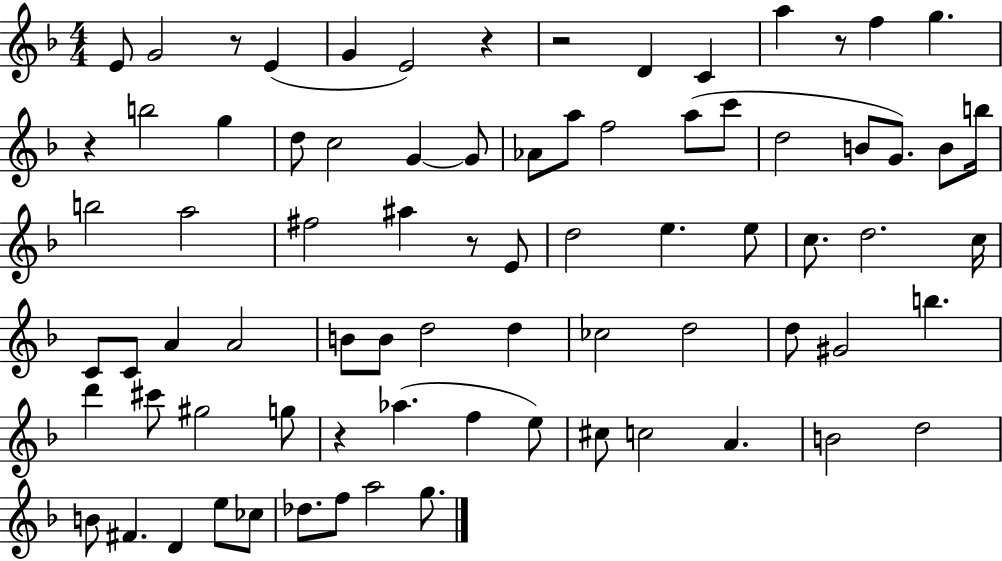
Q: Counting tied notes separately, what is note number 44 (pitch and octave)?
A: D5